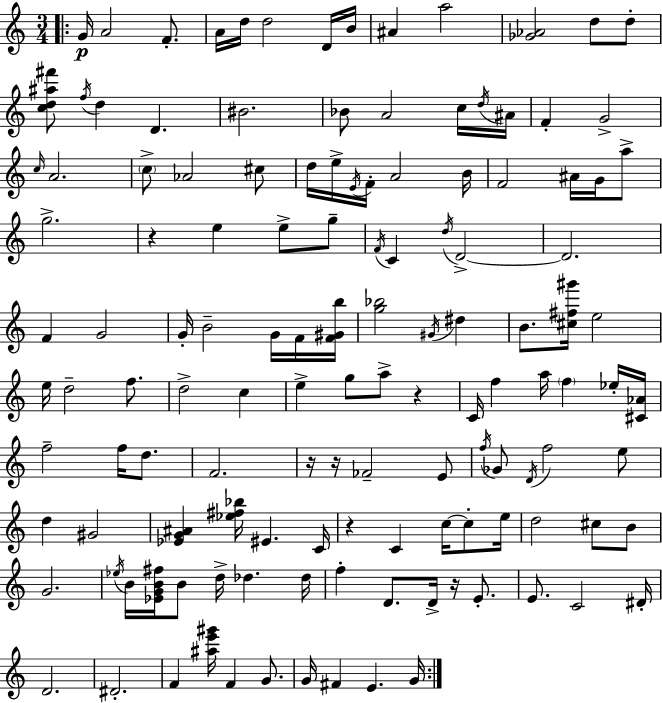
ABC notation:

X:1
T:
M:3/4
L:1/8
K:C
|: !p!G/2 A4 .F3/2 | A/2 d/2 d4 D/2 B/2 | ^A2 =a4 | [_G_A]4 d .d |
[cd^a^f'] {/=f/2} d2 D3 | ^B6 | _B A4 c/2 {/d/2} ^A/2 | .F2 !accent!G4 |
{c/2} A6 | !accent!c _A4 ^c | d/2 !accent!e/2 {/E/2} .F/2 A4 B/2 | F4 ^A/2 G/2 !accent!=a |
!accent!g6 | z2 e2 !accent!e !tenuto!g | {/F/2} C2 {/d/2} !accent!D4- | D6 |
F2 G4 | .G/2 !tenuto!B4 G/2 F/2 [F^Gb]/2 | [g_b]4 {/^G/2} ^d2 | B3/2 [^c^f^g']/2 e4 |
e/2 !tenuto!d4 f3/2 | !accent!d4 c2 | !accent!e2 g !accent!a z2 | C/2 f2 a/2 f2 ._e/2 [^C_A]/2 |
!tenuto!f4 f/2 d3/2 | F6 | z/2 z/2 !tenuto!_F4 E | {/f/2} _G {/D/2} f4 e |
d2 ^G4 | [_EG^A]2 [_e^f_b]/2 ^E3 C/2 | z2 C2 c/2- .c e/2 | d4 ^c B |
G6 | {/_e/2} B/2 [_EGB^f]/2 B !accent!d/2 _d3 _d/2 | .f2 D3/2 !accent!D/2 z/2 .E3/2 | E3/2 C4 .^D/2 |
D6 | .^D6 | F2 [^ae'^g']/2 F2 =G3/2 | G/2 ^F2 E3 G/2 :|